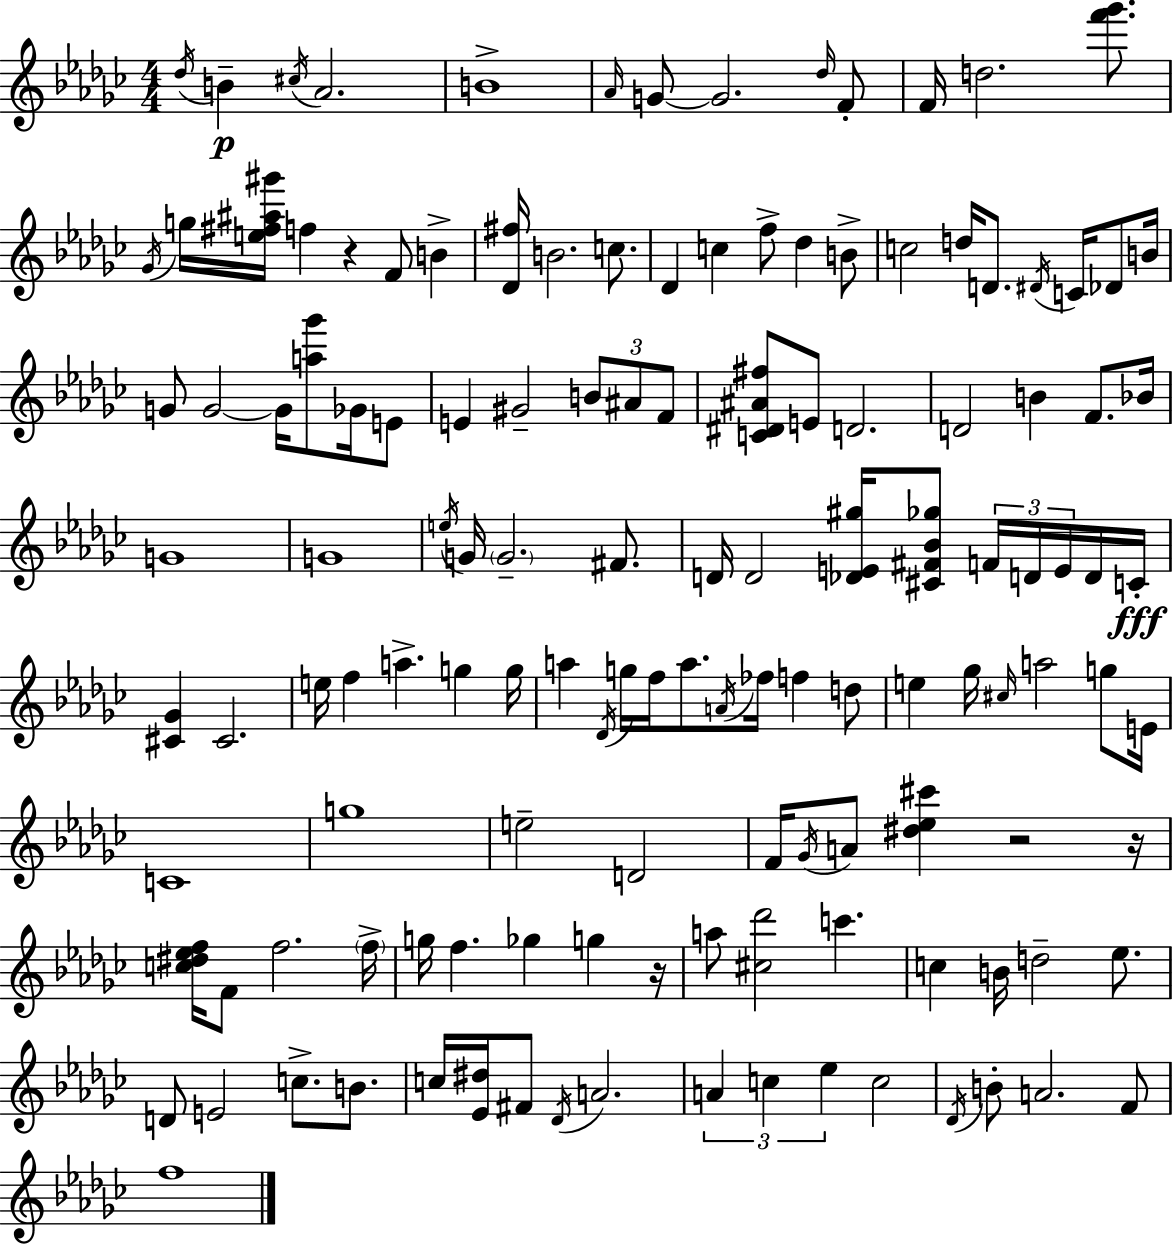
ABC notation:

X:1
T:
M:4/4
L:1/8
K:Ebm
{/d/2} !p!!tenuto!=B2 {/^c/2} A6 | !accent!=B8 | {A/2} =G- =G6 {d/2} .F | F/2 =d6 [f'g']3/2 |
{/G/2} =g/2 [=e^f^a^g']/2 =f2 z2 =F !accent!=B2 | [D^f]/2 =B6 =c3/2 | D2 =c2 !accent!f d2 !accent!=B | =c4 =d/2 =D3/2 {/^D/2} =C/2 _D =B/2 |
=G =G4- =G/2 [=a_g'] _G/2 =E | =E2 !tenuto!^G4 (3=B ^A F | [=C^D^A^f] =E =D6 | =D4 =B2 F3/2 _B/2 |
=G8 | =G8 | {/=e/2} =G/2 !tenuto!=G6 ^F3/2 | =D/2 =D4 [_D=E^g]/2 [^C^FB_g] (3=F/2 =D/2 =E/2 =D/2 !fff!.=C/2 |
[^CG]2 ^C6 | =e/2 f2 !accent!=a3 =g2 =g/2 | =a2 {/D/2} =g/2 f/2 =a3/2 {/=A/2} _f/2 =f2 =d | =e2 g/2 {^c/2} =a4 =g =E/2 |
=C8 | =g8 | !tenuto!=e4 =D4 | F/2 {/G/2} =A [^de^c']2 z4 z/2 |
[=c^def]/2 F f6 !accent!f/2 | =g/2 f3 _g2 =g2 z/2 | =a [^cd']4 =c'3 | =c2 =B/2 !tenuto!=d4 e3/2 |
=D =E4 !accent!=c3/2 =B3/2 | =c/2 [E^d]/2 ^F {/_D/2} =A6 | (3=A2 =c2 e2 =c4 | {/D/2} .=B =A6 F |
f8 |]